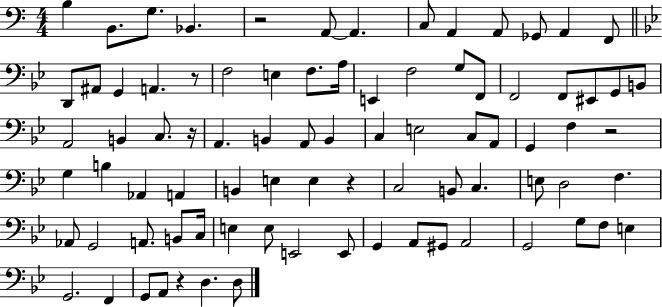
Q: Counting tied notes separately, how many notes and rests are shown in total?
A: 84